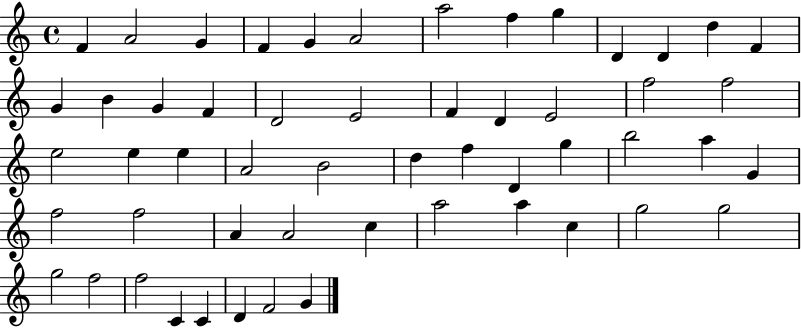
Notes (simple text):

F4/q A4/h G4/q F4/q G4/q A4/h A5/h F5/q G5/q D4/q D4/q D5/q F4/q G4/q B4/q G4/q F4/q D4/h E4/h F4/q D4/q E4/h F5/h F5/h E5/h E5/q E5/q A4/h B4/h D5/q F5/q D4/q G5/q B5/h A5/q G4/q F5/h F5/h A4/q A4/h C5/q A5/h A5/q C5/q G5/h G5/h G5/h F5/h F5/h C4/q C4/q D4/q F4/h G4/q